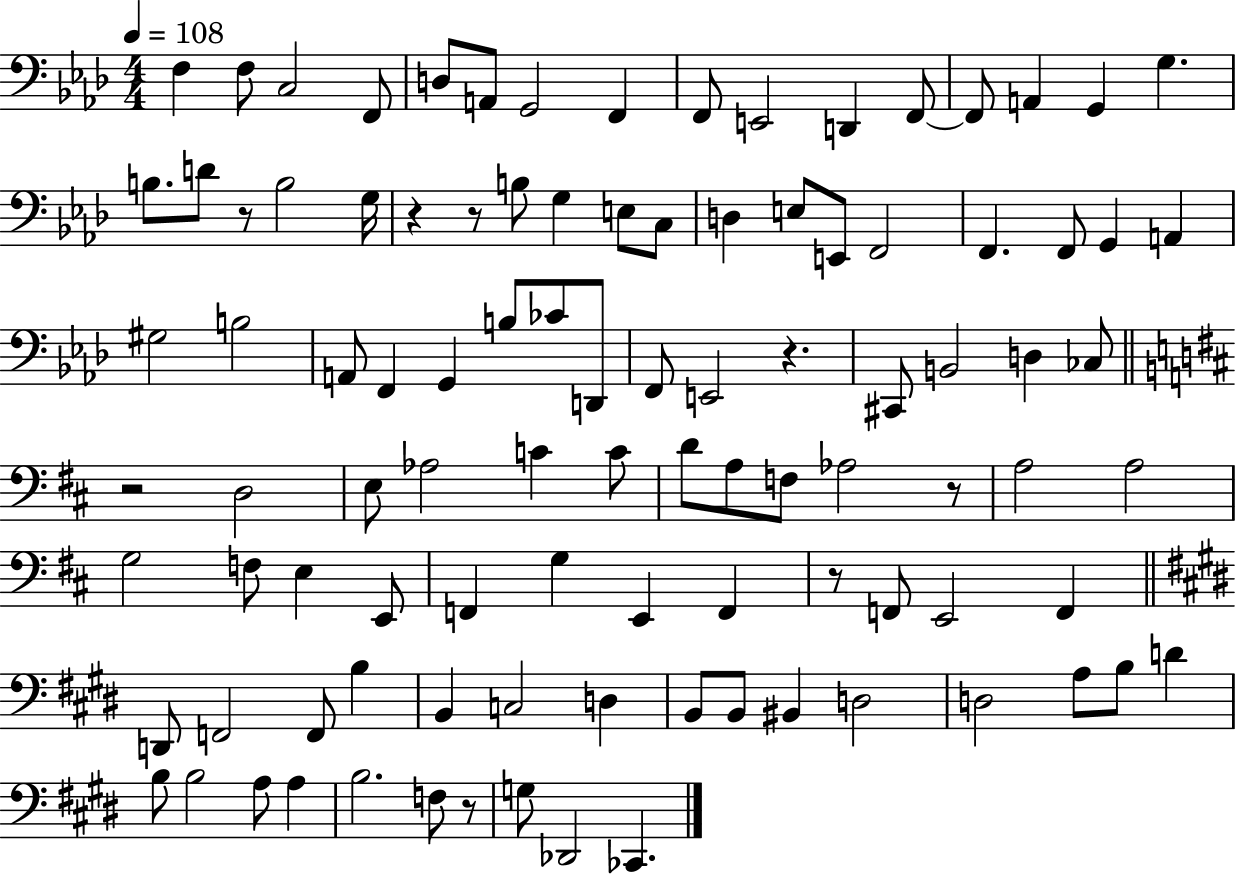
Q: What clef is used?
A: bass